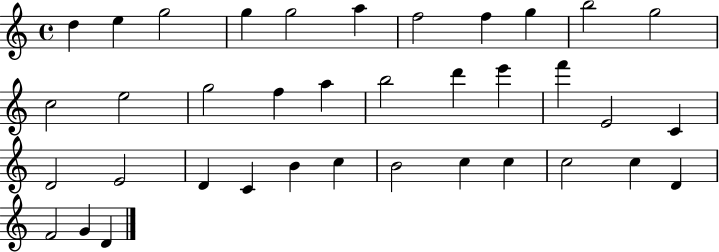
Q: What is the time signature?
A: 4/4